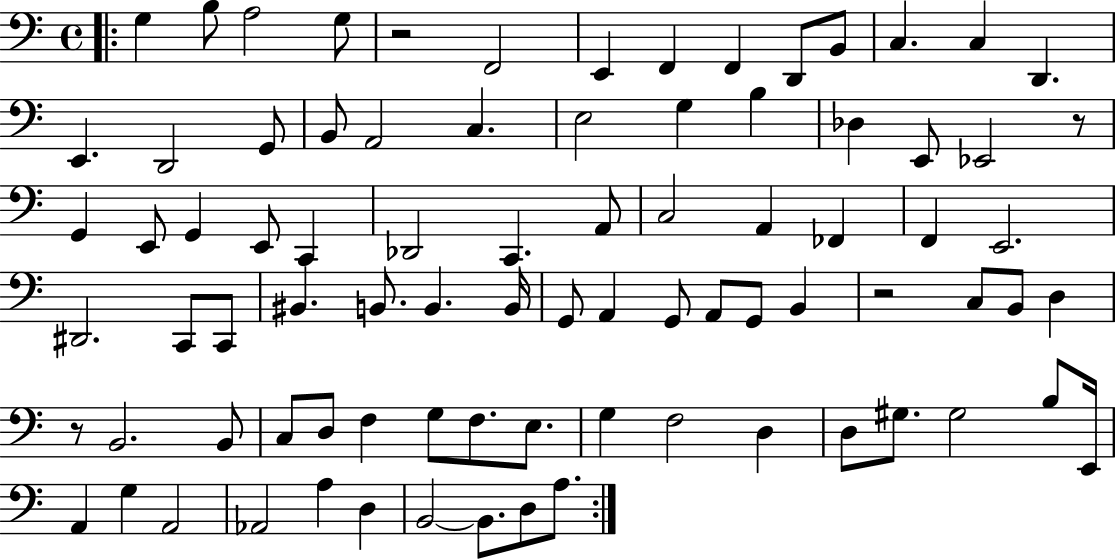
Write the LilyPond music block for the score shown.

{
  \clef bass
  \time 4/4
  \defaultTimeSignature
  \key c \major
  \repeat volta 2 { \bar ".|:" g4 b8 a2 g8 | r2 f,2 | e,4 f,4 f,4 d,8 b,8 | c4. c4 d,4. | \break e,4. d,2 g,8 | b,8 a,2 c4. | e2 g4 b4 | des4 e,8 ees,2 r8 | \break g,4 e,8 g,4 e,8 c,4 | des,2 c,4. a,8 | c2 a,4 fes,4 | f,4 e,2. | \break dis,2. c,8 c,8 | bis,4. b,8. b,4. b,16 | g,8 a,4 g,8 a,8 g,8 b,4 | r2 c8 b,8 d4 | \break r8 b,2. b,8 | c8 d8 f4 g8 f8. e8. | g4 f2 d4 | d8 gis8. gis2 b8 e,16 | \break a,4 g4 a,2 | aes,2 a4 d4 | b,2~ b,8. d8 a8. | }
}